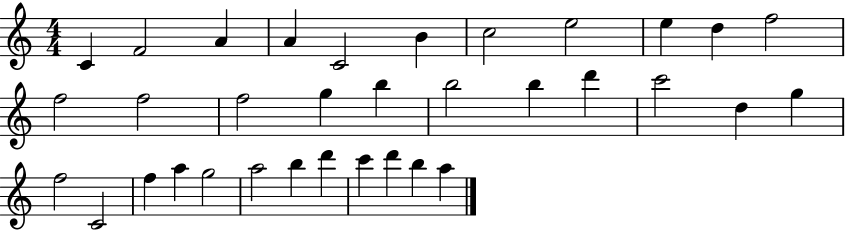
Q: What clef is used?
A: treble